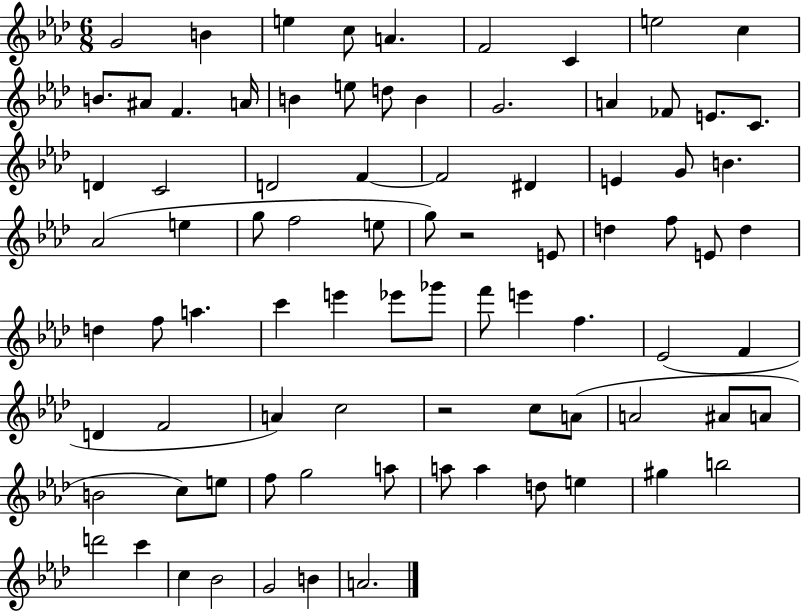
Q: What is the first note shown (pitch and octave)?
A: G4